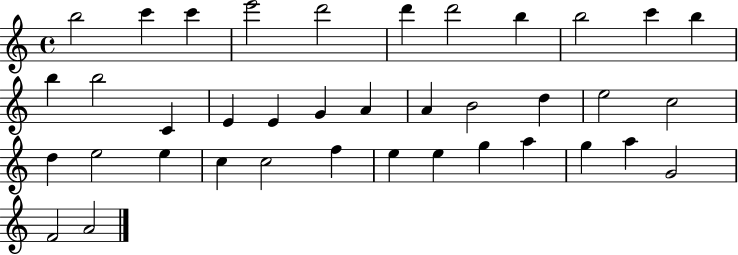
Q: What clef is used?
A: treble